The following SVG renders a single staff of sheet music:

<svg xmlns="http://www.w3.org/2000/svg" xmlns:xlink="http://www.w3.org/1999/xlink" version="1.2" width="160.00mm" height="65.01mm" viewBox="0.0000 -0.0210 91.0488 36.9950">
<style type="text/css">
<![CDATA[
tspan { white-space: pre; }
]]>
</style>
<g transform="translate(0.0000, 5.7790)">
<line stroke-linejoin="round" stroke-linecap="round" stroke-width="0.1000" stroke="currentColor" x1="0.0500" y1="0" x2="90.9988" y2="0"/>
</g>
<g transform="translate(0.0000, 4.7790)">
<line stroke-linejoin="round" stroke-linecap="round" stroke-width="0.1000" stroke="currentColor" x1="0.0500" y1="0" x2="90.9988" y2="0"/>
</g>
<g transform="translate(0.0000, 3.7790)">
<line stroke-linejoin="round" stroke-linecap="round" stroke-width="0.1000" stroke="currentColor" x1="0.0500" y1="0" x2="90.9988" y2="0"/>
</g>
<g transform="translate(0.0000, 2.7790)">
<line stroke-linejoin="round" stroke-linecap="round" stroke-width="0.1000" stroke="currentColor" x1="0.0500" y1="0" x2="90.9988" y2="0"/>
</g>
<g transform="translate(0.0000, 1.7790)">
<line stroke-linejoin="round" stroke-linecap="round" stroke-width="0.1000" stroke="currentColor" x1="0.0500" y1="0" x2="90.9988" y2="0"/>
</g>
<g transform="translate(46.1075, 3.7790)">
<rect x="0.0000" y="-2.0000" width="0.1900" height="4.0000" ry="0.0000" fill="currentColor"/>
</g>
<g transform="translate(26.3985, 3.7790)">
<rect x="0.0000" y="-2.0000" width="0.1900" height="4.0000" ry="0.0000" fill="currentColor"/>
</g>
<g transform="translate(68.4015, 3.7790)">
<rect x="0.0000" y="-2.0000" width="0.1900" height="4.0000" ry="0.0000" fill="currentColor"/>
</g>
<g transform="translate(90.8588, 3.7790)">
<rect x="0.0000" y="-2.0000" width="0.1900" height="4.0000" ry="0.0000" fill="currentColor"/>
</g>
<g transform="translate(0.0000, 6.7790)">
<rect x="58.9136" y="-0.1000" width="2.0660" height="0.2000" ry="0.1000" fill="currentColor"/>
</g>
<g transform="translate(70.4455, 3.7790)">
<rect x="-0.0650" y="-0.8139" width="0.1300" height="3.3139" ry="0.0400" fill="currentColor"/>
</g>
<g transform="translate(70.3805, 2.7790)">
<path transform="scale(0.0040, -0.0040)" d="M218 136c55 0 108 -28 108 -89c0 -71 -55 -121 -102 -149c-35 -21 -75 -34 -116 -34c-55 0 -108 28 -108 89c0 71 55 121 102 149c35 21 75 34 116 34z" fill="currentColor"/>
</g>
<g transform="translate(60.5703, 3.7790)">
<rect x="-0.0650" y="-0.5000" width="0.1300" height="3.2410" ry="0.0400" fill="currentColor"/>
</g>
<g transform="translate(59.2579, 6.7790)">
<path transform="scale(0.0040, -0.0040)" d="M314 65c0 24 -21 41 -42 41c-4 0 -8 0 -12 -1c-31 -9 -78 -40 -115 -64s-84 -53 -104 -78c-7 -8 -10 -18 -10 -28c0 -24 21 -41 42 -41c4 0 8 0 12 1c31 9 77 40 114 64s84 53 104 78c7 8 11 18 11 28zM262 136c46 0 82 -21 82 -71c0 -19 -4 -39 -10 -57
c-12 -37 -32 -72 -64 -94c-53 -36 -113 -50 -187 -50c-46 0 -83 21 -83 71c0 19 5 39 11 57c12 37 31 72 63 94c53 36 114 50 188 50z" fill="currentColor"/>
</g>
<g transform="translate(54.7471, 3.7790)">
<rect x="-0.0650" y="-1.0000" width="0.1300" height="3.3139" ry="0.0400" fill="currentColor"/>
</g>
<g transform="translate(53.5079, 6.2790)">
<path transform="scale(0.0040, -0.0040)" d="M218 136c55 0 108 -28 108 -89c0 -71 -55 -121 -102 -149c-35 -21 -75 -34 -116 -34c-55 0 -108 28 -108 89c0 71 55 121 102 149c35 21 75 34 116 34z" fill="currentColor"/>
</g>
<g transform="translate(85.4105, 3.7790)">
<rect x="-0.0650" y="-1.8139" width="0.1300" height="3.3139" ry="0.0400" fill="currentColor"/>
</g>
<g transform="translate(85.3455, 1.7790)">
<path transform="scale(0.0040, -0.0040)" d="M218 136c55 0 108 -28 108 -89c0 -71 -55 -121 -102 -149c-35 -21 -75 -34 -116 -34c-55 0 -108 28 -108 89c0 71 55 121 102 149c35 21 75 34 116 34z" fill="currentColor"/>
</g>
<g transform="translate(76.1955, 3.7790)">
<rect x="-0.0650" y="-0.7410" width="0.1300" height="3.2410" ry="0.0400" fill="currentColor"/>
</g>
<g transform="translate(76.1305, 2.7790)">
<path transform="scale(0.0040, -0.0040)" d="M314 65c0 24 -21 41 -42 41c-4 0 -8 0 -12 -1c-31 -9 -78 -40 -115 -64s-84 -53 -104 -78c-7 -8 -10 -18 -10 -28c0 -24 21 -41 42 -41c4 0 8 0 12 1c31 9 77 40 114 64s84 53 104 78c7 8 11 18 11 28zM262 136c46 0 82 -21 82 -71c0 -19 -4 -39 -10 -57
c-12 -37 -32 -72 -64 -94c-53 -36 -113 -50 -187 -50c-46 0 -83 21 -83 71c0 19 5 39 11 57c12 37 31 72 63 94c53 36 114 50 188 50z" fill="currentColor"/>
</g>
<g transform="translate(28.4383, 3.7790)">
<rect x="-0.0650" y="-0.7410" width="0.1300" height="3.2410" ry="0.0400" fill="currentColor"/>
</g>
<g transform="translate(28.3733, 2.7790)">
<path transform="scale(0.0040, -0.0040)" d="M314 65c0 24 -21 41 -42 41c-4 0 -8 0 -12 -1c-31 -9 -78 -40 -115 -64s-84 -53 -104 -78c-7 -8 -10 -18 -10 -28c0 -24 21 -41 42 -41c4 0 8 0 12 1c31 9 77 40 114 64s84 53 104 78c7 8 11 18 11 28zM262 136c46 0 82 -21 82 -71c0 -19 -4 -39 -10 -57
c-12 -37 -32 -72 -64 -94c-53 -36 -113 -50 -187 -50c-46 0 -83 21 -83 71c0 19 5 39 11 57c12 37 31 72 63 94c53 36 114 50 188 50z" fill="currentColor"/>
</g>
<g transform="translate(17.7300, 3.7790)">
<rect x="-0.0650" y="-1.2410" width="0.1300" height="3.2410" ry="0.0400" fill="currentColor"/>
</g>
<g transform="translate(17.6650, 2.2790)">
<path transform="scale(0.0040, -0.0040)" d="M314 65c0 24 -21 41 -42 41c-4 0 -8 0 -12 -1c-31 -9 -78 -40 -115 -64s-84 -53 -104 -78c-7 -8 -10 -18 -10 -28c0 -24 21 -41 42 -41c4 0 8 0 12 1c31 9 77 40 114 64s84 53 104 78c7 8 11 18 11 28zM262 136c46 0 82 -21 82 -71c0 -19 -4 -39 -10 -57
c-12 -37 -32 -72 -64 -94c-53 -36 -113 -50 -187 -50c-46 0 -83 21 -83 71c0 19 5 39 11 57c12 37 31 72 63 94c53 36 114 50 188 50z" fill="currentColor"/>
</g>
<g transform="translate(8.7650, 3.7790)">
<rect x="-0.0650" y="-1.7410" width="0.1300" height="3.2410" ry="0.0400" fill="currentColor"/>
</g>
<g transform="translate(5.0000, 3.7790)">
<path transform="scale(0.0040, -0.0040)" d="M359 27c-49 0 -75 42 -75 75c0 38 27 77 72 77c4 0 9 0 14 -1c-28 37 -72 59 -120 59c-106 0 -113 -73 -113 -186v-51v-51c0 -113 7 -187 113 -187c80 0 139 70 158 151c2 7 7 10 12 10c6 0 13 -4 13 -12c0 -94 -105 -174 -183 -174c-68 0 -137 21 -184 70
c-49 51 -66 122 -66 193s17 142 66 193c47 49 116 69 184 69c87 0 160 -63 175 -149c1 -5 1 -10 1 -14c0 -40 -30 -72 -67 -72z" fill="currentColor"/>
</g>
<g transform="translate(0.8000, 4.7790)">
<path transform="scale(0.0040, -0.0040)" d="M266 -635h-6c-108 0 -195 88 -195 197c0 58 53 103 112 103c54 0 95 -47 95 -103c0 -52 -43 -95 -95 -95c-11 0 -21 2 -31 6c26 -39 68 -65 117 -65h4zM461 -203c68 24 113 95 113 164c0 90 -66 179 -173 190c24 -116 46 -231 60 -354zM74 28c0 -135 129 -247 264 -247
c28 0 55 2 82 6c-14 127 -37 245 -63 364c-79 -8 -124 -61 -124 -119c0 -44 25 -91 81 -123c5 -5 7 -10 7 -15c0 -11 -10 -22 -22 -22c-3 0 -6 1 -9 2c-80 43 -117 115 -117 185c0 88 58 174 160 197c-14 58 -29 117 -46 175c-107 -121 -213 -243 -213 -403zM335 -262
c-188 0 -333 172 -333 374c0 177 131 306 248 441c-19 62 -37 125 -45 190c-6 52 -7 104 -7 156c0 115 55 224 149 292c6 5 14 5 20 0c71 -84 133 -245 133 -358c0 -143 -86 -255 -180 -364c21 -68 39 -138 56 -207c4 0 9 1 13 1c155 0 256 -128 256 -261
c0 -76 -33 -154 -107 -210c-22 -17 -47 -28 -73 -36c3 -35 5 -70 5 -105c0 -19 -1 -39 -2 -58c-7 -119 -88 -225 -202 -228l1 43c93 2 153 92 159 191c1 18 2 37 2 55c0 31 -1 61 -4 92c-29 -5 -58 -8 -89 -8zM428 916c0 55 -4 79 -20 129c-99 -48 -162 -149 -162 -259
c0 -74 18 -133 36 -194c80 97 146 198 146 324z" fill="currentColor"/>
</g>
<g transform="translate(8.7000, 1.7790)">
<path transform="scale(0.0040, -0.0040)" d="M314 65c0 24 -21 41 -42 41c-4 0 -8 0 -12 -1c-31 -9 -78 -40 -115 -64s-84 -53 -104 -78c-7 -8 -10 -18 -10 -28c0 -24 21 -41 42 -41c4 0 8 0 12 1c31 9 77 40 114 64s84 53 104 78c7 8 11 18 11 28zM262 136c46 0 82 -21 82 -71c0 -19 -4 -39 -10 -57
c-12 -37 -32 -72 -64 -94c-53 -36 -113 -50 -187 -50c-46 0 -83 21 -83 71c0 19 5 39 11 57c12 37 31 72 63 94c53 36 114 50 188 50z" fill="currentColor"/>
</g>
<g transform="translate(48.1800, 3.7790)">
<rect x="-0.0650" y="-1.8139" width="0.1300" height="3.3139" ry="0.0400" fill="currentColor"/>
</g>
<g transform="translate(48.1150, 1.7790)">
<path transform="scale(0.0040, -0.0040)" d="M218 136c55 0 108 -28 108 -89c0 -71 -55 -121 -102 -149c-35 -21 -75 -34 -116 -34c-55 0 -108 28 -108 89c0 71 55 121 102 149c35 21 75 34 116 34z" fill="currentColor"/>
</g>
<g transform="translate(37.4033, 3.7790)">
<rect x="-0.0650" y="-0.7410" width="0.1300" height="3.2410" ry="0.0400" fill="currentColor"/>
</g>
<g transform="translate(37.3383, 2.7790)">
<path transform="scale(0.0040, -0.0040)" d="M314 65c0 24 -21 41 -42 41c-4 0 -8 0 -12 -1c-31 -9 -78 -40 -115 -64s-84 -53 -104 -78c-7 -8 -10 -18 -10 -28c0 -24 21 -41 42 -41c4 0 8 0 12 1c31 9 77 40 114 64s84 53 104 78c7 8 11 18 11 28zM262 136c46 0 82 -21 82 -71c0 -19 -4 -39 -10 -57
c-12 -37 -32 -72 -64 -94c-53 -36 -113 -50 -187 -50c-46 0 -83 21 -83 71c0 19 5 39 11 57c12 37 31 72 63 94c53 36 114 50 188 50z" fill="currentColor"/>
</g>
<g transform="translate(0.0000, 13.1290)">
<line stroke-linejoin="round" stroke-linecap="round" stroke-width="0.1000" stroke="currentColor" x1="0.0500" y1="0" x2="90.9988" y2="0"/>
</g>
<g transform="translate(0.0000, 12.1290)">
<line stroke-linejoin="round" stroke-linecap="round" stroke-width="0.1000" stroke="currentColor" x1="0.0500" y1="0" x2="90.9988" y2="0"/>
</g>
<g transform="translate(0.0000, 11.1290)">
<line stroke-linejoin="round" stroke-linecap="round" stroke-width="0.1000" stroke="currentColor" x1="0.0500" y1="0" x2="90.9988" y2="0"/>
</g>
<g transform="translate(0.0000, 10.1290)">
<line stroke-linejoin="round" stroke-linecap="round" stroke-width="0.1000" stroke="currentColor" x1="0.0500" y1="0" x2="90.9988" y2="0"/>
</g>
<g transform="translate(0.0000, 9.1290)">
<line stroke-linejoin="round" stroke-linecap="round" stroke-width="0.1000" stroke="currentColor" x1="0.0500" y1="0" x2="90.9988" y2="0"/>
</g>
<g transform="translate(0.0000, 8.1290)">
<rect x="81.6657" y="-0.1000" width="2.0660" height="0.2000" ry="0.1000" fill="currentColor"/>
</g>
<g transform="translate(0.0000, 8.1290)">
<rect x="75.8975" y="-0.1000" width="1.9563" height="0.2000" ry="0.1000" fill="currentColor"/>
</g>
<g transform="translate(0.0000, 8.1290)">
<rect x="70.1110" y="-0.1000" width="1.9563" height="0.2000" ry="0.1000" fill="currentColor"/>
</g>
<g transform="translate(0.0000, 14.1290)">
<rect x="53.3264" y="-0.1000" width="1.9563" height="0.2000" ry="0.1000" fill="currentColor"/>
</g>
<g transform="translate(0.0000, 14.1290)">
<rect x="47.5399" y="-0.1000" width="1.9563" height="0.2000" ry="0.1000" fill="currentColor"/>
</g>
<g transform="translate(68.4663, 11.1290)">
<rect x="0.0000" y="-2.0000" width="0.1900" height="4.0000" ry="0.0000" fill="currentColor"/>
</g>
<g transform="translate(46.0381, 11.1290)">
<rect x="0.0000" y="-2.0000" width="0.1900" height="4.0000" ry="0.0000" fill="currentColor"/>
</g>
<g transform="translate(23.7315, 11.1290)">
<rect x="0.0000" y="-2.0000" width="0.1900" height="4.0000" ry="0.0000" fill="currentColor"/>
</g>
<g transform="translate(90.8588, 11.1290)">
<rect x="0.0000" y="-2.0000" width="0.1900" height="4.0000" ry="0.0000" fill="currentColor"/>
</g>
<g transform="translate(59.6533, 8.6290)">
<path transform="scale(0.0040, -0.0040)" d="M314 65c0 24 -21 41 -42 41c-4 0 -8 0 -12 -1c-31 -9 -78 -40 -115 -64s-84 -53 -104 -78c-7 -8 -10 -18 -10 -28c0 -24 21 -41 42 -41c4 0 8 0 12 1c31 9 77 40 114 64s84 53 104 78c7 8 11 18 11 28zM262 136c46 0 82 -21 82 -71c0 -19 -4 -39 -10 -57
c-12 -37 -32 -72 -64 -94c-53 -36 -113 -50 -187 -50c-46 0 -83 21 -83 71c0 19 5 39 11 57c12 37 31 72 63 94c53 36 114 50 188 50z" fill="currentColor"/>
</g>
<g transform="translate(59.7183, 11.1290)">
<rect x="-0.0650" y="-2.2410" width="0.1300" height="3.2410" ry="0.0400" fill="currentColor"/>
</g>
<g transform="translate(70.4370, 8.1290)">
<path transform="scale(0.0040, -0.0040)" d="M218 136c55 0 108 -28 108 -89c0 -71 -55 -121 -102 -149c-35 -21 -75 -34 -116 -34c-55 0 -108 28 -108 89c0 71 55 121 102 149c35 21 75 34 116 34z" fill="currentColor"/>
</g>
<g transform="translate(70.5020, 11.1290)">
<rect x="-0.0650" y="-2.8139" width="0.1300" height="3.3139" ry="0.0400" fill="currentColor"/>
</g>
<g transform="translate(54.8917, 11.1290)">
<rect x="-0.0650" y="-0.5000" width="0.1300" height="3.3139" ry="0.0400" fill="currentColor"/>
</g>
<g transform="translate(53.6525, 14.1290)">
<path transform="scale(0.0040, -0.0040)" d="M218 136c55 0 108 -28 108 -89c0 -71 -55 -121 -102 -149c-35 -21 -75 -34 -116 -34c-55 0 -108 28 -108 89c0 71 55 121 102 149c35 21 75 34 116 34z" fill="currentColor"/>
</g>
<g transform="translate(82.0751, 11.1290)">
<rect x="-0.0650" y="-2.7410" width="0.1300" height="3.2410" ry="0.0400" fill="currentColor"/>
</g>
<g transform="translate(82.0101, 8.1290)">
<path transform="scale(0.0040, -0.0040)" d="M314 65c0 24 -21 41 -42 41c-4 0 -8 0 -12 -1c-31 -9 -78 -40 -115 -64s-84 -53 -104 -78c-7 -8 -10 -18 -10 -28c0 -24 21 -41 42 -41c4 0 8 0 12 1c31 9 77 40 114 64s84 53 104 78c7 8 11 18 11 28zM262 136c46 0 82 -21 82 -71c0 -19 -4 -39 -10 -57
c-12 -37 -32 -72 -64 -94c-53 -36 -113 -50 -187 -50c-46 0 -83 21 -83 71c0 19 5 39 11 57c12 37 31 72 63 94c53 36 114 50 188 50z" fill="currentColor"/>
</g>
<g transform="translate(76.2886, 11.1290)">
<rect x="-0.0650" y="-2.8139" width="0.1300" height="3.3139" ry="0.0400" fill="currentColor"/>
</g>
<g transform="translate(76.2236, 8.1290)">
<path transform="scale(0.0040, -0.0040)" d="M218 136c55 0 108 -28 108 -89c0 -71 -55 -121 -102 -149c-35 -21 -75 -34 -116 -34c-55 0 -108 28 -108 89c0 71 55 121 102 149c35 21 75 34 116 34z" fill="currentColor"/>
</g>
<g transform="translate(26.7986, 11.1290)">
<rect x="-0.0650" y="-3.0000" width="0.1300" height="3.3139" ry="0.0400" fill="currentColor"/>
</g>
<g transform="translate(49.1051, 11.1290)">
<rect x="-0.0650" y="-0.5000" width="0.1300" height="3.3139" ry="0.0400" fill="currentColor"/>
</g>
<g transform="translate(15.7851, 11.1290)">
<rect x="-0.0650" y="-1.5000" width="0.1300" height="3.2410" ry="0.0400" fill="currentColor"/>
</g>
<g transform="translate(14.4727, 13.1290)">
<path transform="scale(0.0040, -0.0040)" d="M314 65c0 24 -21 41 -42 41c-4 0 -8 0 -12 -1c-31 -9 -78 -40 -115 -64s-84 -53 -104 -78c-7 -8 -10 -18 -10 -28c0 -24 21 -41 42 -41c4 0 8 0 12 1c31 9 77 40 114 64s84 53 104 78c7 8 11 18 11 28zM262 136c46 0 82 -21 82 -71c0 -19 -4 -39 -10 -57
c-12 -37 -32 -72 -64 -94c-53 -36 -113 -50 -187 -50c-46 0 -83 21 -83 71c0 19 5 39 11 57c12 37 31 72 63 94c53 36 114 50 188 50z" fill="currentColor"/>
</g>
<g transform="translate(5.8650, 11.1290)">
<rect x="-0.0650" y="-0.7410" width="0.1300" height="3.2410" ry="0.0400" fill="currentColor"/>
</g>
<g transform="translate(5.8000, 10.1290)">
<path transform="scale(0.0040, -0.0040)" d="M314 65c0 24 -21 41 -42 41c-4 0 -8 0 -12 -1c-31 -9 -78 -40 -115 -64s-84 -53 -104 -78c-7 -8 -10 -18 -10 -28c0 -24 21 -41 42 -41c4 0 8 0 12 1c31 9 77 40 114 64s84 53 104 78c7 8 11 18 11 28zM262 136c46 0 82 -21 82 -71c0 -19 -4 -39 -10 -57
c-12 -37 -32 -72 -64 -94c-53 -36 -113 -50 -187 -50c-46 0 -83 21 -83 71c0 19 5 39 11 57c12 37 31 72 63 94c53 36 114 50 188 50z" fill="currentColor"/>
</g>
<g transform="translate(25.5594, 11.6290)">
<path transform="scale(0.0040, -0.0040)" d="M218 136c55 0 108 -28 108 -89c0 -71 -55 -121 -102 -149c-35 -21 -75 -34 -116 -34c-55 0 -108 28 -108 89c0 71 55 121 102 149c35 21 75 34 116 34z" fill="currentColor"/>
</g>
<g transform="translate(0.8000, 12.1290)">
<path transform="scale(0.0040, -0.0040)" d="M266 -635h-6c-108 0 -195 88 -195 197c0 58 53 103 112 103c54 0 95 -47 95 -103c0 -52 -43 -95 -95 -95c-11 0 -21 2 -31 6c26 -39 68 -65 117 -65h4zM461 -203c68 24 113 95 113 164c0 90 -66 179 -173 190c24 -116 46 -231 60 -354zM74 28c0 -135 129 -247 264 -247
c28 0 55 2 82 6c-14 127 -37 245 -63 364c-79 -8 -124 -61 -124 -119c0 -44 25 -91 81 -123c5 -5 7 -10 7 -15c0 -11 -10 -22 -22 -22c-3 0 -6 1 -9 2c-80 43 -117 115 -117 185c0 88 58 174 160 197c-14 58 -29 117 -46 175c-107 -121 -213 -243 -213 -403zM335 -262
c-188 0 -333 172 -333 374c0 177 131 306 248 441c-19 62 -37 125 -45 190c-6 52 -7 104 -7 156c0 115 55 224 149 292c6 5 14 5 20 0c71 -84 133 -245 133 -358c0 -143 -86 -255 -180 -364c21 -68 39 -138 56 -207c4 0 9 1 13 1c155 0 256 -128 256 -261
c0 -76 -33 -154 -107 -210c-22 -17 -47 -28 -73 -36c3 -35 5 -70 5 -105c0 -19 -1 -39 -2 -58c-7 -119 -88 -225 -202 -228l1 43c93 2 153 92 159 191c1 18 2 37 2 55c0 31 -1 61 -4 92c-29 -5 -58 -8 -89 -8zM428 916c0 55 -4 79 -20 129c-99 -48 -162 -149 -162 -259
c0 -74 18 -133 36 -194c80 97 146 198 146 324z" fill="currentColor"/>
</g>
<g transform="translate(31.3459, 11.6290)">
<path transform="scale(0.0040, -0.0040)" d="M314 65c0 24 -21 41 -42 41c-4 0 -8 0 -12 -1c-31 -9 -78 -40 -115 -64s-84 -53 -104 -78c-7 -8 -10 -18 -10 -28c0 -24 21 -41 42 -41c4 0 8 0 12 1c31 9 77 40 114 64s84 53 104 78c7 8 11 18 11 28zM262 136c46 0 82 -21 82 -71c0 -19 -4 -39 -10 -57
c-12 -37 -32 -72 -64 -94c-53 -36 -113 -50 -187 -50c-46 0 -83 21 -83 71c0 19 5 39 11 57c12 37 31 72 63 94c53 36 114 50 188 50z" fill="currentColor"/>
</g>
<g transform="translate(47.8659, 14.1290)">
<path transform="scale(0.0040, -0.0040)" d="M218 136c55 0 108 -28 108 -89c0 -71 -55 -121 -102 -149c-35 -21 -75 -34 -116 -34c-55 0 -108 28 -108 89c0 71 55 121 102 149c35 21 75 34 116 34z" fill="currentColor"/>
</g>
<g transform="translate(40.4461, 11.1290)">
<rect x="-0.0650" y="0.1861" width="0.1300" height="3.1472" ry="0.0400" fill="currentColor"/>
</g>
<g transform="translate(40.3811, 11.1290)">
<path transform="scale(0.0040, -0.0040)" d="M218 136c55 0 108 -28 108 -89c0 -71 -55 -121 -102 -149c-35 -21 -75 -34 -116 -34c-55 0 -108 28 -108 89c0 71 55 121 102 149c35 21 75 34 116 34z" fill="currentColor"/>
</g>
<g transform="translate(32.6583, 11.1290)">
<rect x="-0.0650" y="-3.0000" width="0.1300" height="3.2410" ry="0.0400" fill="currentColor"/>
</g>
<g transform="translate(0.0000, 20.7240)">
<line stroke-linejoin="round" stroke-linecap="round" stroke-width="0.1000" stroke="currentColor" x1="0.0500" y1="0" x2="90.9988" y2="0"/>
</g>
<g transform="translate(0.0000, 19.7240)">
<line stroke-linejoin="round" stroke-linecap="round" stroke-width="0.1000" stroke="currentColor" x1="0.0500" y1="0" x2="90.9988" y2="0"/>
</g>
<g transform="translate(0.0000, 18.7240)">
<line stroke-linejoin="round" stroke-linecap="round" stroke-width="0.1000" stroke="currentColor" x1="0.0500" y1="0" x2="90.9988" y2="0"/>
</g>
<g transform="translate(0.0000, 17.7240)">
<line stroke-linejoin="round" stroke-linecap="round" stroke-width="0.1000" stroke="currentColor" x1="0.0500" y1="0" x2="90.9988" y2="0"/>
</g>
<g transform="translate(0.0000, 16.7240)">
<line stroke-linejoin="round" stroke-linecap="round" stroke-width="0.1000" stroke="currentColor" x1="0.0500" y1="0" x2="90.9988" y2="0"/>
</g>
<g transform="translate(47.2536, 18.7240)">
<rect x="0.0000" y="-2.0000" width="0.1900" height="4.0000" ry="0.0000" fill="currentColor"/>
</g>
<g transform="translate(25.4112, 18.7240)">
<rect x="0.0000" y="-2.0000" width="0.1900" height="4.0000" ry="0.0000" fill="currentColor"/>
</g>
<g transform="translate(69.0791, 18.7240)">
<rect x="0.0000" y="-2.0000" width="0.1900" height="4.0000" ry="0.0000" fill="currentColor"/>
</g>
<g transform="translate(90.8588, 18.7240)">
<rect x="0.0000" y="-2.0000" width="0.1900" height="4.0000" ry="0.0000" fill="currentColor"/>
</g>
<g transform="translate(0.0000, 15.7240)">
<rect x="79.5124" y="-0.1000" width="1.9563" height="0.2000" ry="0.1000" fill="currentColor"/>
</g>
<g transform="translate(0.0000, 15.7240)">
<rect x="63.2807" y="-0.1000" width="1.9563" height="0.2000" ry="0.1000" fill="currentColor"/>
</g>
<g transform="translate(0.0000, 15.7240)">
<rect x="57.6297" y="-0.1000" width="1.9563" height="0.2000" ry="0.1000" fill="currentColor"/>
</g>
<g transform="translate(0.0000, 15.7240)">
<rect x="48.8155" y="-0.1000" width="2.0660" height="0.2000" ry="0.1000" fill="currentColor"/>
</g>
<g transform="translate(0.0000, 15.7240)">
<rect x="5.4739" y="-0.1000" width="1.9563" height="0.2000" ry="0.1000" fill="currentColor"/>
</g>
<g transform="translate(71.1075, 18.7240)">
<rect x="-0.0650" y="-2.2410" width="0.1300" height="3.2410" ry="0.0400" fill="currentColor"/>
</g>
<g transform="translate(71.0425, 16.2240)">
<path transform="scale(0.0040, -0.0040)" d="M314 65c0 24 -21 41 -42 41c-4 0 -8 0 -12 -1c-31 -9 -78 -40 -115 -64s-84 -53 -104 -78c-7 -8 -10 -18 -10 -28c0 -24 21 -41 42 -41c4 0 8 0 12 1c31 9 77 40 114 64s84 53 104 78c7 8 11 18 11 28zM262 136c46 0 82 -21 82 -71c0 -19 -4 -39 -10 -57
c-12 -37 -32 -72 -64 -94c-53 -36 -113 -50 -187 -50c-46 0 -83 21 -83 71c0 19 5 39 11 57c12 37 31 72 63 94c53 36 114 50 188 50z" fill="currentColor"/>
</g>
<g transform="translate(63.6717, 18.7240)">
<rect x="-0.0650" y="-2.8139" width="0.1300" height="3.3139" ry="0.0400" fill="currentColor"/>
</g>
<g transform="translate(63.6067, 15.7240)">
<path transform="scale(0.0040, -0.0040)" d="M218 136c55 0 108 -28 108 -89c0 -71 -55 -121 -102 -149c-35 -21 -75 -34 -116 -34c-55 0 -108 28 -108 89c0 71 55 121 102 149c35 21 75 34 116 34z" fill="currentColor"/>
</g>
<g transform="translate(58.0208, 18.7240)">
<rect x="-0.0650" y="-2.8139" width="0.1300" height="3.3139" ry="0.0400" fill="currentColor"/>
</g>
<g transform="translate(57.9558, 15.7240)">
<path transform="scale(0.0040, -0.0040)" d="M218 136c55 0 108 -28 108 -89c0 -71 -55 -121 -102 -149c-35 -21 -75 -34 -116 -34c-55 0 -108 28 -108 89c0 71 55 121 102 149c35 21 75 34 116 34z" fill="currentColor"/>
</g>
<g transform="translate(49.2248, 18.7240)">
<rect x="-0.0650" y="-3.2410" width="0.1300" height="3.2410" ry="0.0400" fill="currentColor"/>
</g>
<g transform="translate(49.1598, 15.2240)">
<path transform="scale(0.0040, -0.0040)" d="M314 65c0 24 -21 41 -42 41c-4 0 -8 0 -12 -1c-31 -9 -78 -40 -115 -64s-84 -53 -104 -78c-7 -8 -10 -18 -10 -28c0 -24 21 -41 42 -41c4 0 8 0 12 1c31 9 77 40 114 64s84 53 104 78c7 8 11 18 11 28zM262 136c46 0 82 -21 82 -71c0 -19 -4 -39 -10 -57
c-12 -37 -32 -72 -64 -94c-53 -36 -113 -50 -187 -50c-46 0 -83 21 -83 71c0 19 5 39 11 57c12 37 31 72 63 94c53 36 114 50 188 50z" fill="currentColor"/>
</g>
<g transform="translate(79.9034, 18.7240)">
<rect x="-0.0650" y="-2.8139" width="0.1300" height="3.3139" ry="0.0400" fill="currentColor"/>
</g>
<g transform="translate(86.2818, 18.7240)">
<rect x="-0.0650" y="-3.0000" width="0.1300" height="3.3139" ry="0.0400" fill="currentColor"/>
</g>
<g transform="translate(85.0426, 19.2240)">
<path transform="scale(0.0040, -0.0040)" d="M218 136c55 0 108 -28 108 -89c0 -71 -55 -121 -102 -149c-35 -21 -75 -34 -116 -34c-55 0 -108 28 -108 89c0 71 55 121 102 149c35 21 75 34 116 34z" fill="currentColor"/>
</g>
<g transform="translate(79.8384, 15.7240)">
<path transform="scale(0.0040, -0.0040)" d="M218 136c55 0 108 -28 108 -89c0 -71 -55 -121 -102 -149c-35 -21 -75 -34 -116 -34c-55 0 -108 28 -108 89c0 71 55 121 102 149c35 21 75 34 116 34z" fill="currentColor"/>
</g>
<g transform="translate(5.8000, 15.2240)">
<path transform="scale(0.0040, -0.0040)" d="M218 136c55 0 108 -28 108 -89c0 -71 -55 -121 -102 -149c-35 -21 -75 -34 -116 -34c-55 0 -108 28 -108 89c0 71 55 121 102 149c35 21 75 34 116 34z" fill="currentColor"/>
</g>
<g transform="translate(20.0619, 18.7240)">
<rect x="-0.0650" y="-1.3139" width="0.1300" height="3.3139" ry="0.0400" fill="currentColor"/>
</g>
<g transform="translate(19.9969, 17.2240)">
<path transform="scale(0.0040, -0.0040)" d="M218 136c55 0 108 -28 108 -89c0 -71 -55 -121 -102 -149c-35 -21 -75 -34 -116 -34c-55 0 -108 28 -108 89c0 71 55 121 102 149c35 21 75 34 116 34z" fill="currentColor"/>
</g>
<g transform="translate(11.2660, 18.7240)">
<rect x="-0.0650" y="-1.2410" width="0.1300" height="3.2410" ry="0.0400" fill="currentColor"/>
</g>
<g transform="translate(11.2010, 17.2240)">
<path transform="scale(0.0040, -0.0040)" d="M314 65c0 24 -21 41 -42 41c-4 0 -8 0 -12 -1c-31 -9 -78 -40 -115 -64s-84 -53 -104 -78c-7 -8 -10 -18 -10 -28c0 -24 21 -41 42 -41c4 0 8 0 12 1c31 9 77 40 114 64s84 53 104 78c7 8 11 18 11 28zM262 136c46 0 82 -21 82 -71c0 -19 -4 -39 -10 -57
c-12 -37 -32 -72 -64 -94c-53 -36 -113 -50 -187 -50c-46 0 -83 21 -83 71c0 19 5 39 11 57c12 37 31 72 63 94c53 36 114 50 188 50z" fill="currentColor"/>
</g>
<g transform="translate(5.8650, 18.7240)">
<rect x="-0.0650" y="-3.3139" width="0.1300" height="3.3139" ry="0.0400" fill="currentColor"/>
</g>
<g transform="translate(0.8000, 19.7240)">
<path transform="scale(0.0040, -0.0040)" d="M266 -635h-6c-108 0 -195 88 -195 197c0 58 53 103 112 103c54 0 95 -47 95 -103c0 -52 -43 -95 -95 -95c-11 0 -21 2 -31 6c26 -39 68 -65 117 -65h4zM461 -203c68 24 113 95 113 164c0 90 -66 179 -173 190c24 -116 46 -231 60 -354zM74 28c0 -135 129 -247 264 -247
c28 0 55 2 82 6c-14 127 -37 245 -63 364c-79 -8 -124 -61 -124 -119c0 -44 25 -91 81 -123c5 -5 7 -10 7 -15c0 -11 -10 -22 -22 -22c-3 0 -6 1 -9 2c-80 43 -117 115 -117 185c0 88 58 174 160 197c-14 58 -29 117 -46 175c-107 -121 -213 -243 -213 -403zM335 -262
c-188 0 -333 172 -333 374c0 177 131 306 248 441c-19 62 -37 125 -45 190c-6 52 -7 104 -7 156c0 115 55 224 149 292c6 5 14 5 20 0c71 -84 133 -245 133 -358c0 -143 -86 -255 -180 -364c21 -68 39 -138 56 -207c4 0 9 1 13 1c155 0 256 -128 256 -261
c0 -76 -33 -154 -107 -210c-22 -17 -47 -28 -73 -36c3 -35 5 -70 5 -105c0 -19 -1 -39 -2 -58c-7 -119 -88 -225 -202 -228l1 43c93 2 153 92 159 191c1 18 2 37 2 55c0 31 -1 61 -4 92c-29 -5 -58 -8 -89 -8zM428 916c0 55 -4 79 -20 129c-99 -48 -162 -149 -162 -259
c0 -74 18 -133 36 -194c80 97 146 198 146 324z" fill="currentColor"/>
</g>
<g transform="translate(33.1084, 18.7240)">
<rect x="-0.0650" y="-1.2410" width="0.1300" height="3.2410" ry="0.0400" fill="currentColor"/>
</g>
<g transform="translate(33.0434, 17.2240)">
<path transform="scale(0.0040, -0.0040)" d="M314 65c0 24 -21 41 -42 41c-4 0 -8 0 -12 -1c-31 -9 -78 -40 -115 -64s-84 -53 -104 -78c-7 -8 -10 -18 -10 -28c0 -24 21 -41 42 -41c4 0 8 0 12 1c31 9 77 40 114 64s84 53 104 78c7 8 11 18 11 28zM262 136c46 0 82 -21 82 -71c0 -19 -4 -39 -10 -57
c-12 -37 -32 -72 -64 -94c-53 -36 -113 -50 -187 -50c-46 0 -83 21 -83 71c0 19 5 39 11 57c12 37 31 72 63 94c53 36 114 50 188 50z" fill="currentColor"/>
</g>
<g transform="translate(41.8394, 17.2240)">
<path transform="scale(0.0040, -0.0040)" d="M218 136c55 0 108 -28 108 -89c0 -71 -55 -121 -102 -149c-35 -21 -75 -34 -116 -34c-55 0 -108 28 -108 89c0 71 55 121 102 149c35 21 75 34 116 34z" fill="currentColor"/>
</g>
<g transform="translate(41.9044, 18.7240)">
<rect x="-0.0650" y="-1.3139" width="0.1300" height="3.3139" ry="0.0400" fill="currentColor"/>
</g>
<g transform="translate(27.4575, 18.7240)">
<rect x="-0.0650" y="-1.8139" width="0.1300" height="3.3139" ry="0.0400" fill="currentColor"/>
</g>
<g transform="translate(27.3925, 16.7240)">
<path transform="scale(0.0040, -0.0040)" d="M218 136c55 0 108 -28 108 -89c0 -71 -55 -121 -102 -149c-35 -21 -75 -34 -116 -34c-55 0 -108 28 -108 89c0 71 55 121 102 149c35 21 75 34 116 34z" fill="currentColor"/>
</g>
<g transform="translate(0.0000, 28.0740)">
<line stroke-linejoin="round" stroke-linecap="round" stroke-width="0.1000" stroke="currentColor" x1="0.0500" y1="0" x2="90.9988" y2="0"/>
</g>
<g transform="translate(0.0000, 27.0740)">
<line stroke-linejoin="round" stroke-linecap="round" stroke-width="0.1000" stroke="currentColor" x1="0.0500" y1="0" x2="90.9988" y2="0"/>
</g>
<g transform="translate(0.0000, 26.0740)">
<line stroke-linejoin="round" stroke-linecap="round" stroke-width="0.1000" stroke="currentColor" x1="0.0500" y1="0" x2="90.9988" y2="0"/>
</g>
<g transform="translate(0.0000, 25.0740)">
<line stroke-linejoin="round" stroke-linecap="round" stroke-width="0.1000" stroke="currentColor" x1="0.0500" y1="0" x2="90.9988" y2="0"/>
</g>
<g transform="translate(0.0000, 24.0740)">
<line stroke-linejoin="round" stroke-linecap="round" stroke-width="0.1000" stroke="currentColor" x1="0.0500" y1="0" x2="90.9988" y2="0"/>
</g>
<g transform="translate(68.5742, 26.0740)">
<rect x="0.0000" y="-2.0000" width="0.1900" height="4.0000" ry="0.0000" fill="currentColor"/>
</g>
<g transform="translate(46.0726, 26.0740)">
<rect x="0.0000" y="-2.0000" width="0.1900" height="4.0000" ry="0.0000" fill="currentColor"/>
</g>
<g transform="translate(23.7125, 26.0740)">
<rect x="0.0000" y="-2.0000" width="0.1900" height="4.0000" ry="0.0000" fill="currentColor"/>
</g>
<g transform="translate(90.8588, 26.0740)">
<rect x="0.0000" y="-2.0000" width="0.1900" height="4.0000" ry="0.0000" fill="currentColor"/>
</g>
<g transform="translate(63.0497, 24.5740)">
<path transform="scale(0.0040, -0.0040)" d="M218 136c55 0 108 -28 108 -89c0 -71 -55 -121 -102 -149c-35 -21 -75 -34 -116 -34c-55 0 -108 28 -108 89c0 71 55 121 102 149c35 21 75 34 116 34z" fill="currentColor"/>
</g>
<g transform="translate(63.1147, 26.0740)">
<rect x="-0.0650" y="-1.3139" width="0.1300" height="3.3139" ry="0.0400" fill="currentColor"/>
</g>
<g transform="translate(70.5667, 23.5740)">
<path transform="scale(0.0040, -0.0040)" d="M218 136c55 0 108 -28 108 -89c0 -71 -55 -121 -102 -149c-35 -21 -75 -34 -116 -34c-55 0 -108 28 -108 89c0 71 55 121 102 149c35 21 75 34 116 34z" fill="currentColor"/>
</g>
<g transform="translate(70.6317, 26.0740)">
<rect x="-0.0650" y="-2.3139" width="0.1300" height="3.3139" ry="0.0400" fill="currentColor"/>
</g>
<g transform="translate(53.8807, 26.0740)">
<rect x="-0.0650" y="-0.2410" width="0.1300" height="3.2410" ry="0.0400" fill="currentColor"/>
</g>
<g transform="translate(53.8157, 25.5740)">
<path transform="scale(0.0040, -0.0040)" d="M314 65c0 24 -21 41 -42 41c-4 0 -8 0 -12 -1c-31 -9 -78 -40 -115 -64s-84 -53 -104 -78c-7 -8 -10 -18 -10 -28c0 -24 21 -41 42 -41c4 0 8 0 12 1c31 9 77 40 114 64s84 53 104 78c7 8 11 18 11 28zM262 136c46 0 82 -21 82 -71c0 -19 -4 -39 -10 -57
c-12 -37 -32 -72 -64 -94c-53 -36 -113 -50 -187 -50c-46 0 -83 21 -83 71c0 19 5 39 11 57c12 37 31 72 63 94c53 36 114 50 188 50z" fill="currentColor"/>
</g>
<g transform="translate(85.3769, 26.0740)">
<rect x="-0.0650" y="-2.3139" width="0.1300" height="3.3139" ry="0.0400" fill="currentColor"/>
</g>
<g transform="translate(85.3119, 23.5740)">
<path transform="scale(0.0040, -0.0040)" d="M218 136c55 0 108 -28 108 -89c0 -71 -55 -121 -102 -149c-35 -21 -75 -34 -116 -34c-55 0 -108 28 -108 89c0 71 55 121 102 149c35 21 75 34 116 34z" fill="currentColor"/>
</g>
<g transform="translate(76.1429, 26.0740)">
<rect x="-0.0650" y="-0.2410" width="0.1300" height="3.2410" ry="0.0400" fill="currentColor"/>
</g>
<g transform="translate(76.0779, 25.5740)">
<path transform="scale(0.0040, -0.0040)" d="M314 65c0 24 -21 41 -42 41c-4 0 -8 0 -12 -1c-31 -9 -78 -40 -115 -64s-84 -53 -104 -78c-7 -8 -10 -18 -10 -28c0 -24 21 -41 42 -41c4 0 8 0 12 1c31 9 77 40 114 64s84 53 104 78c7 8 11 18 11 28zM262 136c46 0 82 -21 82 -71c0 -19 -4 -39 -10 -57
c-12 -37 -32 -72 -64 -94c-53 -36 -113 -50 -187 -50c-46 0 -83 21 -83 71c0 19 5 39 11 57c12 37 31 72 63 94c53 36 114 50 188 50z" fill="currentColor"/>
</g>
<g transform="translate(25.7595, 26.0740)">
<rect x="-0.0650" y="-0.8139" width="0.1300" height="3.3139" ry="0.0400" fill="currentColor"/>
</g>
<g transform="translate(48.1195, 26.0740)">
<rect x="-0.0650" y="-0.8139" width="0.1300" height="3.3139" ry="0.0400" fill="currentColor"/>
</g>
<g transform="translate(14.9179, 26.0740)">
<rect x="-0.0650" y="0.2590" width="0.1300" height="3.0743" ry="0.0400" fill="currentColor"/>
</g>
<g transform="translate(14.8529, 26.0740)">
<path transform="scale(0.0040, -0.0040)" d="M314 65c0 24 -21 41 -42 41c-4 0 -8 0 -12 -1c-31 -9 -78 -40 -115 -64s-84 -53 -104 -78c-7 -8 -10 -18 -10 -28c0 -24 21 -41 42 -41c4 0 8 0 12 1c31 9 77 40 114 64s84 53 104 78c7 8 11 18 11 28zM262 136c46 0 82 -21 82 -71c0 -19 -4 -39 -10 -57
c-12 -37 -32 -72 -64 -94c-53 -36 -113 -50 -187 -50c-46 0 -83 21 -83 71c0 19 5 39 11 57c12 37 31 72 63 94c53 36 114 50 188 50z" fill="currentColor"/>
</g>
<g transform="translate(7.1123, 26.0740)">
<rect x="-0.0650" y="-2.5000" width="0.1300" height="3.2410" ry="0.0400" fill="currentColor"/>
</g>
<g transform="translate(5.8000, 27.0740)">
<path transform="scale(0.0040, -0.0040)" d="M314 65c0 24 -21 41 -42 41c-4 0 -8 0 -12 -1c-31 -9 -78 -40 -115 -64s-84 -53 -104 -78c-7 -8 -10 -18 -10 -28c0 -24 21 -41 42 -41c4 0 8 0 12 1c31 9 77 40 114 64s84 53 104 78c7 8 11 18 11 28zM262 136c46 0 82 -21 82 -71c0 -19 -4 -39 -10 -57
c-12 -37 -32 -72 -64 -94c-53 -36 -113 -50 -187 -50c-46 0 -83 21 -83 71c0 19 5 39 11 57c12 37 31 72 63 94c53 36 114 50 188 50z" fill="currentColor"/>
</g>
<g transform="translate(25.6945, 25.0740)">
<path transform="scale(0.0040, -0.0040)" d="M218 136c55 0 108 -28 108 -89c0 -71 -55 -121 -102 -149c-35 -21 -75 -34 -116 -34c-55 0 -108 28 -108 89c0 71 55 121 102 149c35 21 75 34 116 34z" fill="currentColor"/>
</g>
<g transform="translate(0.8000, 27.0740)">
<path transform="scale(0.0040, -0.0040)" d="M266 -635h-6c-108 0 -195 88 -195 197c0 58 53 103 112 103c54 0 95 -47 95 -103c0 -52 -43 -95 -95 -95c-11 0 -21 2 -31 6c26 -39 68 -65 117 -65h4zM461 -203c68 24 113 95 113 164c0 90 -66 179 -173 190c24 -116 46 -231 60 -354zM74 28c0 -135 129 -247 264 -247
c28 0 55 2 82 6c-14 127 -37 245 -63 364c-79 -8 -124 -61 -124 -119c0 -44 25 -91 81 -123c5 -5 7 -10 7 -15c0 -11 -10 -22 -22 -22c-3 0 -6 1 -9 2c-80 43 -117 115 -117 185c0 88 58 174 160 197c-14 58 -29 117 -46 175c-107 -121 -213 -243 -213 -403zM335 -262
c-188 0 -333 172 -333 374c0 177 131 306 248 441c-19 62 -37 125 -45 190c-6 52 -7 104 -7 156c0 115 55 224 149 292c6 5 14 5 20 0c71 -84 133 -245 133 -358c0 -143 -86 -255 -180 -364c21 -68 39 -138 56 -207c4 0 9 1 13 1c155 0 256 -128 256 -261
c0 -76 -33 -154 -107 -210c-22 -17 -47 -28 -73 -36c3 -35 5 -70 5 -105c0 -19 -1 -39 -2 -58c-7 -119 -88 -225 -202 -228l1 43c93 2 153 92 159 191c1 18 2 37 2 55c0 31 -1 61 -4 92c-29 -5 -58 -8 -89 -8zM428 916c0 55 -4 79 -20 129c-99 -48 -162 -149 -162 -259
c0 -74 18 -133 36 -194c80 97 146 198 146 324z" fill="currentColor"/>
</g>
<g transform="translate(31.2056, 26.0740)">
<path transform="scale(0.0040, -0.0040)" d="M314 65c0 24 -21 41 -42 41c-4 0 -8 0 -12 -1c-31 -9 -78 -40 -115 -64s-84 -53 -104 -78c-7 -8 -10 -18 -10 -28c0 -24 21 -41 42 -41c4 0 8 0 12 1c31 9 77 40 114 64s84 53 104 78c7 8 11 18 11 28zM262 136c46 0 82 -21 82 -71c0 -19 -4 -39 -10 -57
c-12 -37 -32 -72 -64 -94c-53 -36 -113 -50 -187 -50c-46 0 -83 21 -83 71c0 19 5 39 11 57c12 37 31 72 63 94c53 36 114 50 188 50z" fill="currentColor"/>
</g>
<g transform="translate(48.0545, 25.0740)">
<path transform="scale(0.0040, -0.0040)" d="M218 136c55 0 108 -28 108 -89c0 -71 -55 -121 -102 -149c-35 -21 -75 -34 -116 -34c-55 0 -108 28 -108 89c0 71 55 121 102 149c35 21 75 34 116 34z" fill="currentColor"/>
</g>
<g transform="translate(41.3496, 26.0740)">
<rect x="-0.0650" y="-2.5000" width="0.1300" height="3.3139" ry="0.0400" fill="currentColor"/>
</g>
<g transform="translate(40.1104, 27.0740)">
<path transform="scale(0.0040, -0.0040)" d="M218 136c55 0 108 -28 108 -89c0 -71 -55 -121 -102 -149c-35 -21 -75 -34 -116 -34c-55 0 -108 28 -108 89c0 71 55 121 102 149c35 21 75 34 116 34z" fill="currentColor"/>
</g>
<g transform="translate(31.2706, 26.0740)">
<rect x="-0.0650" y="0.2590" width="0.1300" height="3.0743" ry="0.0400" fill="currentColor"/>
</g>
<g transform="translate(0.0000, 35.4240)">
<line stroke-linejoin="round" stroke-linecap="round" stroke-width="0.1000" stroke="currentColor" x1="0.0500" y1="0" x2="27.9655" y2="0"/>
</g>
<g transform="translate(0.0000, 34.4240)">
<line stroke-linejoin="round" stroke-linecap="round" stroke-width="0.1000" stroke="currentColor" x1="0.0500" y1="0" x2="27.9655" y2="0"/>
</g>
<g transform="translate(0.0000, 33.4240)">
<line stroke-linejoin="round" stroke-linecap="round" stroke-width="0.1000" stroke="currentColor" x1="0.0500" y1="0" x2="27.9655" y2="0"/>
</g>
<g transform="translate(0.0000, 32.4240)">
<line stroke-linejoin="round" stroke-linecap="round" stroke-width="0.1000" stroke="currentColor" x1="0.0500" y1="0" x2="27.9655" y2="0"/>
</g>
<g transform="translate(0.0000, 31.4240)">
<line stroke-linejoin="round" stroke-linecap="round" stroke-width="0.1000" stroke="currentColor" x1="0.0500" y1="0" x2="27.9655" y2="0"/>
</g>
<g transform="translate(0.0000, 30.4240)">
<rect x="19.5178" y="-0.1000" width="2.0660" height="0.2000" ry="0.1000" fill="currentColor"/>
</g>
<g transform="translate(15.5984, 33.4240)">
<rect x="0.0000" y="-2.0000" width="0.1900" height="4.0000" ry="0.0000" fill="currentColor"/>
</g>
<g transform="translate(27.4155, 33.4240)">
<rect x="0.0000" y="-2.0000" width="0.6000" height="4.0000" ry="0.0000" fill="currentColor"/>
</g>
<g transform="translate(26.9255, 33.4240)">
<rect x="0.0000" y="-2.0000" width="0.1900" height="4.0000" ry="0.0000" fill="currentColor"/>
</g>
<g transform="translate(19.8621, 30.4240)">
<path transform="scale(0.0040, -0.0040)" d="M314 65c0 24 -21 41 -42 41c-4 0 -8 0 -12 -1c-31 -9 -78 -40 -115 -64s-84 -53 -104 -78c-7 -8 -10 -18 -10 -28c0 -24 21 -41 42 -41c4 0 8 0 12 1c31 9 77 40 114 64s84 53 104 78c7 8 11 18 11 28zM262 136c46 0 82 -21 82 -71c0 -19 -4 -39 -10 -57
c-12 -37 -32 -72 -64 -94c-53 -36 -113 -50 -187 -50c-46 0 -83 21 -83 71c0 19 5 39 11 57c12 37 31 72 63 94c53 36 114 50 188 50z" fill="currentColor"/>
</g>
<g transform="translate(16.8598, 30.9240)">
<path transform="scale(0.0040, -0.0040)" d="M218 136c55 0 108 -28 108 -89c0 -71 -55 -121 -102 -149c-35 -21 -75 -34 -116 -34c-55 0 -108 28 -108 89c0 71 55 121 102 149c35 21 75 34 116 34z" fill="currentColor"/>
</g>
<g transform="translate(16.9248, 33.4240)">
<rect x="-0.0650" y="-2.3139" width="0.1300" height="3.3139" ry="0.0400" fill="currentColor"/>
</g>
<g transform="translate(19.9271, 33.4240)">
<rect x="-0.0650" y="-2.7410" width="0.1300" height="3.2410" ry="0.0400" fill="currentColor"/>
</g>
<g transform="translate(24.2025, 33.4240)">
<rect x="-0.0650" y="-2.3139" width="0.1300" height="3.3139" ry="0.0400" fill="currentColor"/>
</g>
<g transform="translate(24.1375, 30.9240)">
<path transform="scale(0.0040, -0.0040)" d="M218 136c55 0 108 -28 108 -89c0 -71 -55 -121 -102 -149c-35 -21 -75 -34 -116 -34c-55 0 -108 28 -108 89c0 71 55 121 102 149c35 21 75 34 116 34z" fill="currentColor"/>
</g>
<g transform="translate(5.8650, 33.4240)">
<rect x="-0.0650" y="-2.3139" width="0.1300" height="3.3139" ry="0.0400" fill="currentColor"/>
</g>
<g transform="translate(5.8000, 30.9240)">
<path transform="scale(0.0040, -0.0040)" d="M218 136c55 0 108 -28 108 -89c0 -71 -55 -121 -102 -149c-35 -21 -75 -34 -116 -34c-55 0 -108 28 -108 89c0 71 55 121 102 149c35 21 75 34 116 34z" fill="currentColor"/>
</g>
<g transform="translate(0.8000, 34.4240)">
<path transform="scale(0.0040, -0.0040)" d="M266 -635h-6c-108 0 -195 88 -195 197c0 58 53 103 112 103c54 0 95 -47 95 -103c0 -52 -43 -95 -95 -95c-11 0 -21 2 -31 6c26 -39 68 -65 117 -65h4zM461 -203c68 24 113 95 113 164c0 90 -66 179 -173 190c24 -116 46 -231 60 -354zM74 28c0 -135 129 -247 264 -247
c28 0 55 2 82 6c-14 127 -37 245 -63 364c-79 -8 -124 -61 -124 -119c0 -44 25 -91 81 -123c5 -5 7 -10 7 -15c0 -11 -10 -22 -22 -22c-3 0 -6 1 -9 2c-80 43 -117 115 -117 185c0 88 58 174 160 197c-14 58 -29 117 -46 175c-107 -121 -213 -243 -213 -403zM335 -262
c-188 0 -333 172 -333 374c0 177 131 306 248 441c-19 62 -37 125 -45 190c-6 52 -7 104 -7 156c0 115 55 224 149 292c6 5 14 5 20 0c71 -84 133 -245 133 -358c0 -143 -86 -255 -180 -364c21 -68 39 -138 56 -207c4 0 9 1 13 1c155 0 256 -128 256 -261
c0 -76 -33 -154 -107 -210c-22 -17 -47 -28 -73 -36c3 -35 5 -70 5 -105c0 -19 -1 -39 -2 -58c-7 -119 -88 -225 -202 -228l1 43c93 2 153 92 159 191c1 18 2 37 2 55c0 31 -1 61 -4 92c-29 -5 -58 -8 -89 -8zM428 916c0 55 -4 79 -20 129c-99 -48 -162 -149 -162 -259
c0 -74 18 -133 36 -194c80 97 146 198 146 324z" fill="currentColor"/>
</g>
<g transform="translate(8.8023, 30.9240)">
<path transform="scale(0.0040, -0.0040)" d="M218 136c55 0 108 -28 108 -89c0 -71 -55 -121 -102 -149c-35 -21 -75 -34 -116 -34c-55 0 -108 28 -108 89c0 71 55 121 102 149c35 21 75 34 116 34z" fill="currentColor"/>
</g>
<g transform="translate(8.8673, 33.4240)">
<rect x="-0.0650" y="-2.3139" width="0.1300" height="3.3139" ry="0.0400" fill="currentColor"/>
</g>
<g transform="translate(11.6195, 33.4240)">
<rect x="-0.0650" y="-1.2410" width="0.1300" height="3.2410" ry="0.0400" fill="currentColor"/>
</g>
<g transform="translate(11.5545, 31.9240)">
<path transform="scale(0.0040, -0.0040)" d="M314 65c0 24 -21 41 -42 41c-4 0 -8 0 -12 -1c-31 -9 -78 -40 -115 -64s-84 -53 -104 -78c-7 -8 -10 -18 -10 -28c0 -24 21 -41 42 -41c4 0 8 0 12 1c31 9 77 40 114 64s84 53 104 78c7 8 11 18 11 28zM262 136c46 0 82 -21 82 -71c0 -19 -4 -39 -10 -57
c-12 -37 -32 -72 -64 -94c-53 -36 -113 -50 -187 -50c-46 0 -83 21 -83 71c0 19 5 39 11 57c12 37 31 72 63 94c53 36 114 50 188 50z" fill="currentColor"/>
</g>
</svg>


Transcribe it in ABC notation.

X:1
T:
M:C
L:1/8
K:C
f4 e4 | d4 d4 | f2 D2 C4 | d2 d4 f2 |
d4 E4 | A2 A4 B2 | C2 C2 g4 | a2 a2 a4 |
b2 e4 e2 | f2 e4 e2 | b4 a2 a2 | g4 a2 A2 |
G4 B4 | d2 B4 G2 | d2 c4 e2 | g2 c4 g2 |
g2 g2 e4 | g2 a4 g2 |]